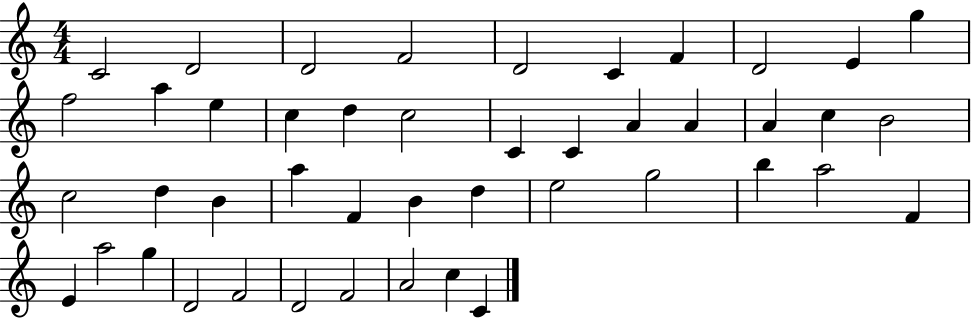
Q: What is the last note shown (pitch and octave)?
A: C4